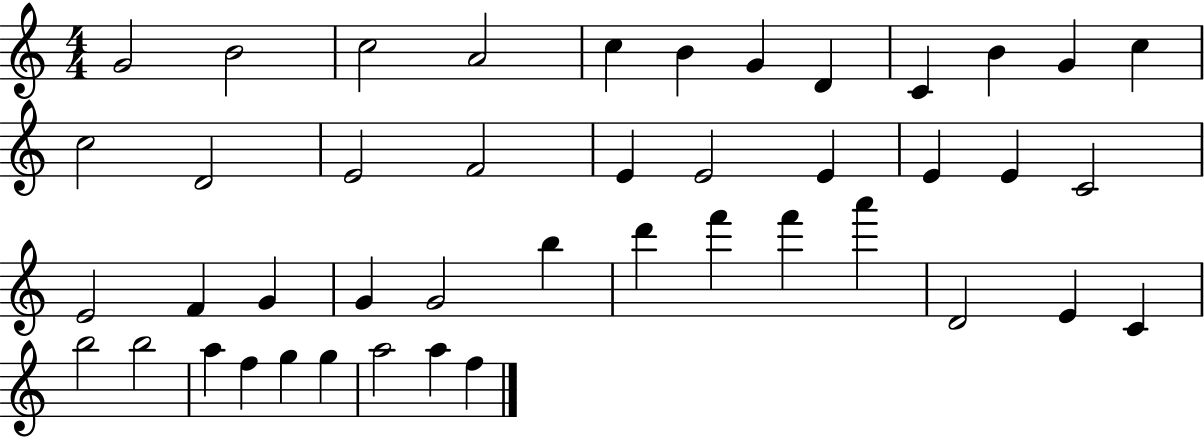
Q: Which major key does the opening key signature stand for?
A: C major